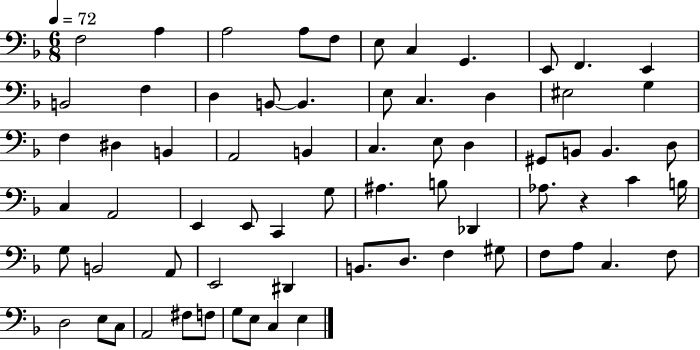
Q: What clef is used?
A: bass